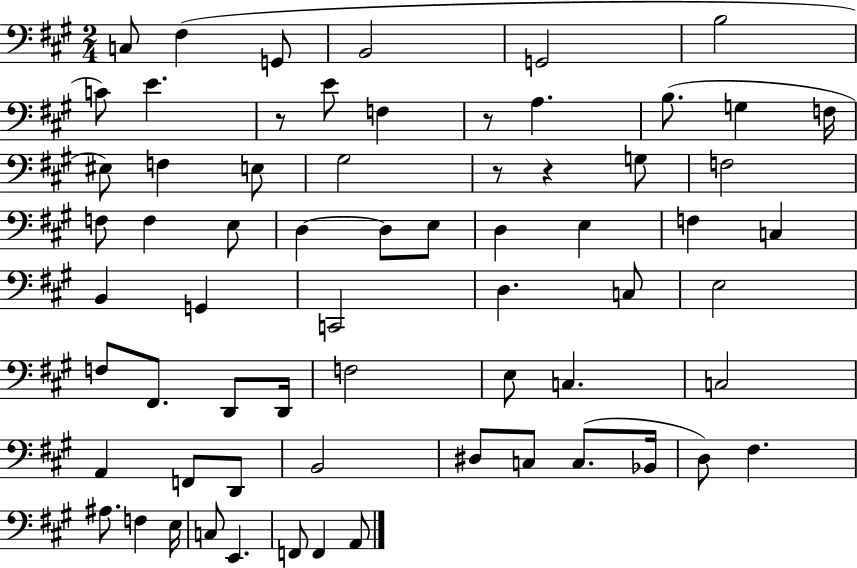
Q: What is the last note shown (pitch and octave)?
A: A2